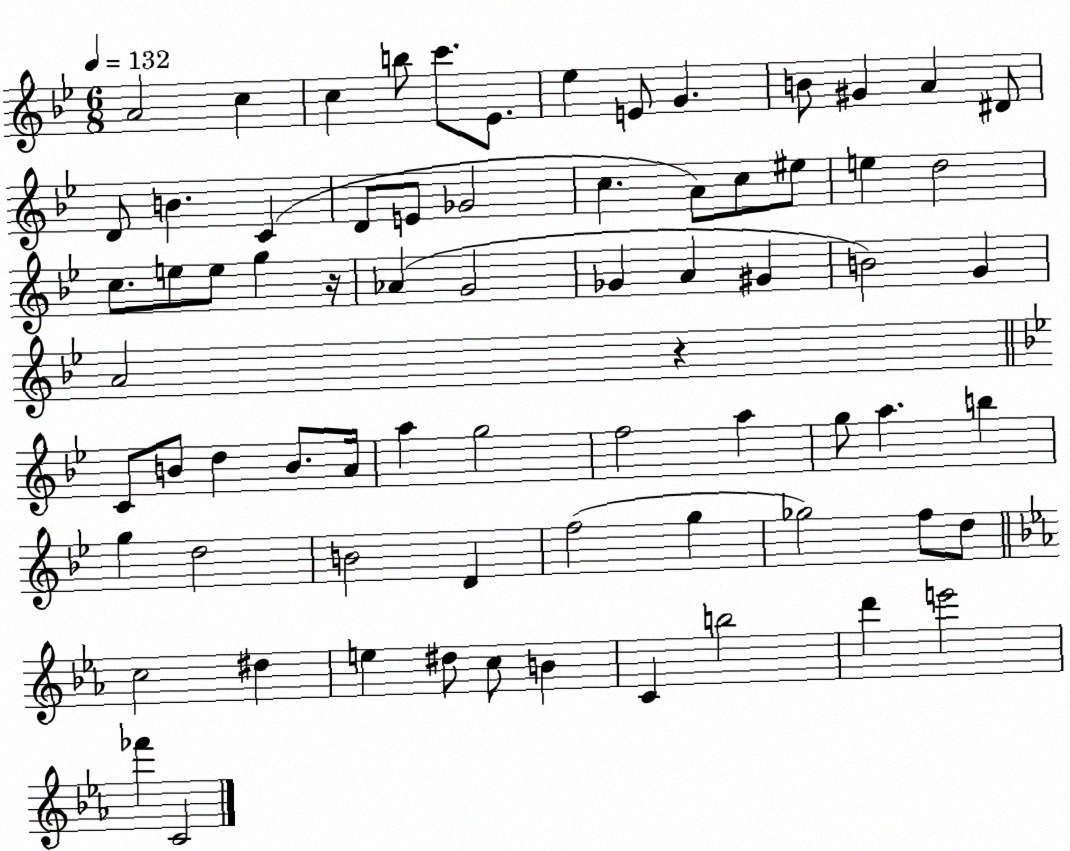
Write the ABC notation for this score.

X:1
T:
M:6/8
L:1/8
Q:1/4=132
K:Bb
A4 c2 | c2 =b c'3/2 E3/2 | e2 =E G3 | =B ^G2 A2 ^D |
D =B3 (C2 | D =E _G4 | c3 A) c ^e | =e2 d4 |
c3/2 =e =e g2 z/2 | (_A2 G4 | _G2 A2 ^G2 | =B4) G2 |
A4 z2 ||
K:Bb
C =B d2 =B3/2 A/2 | a2 g4 | f4 a2 | g a3 =b2 |
g2 d4 | =B4 D2 | (f4 g2 | _g4) f d ||
K:Cm
c4 ^d2 | =e2 ^d c =B2 | C2 =b4 | d'2 =e'4 |
_f'2 C4 |]